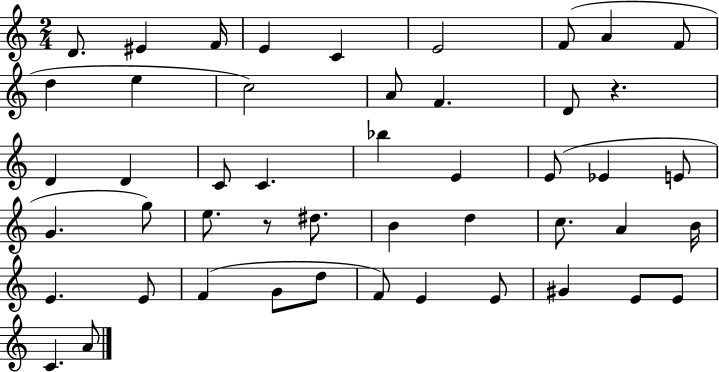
{
  \clef treble
  \numericTimeSignature
  \time 2/4
  \key c \major
  d'8. eis'4 f'16 | e'4 c'4 | e'2 | f'8( a'4 f'8 | \break d''4 e''4 | c''2) | a'8 f'4. | d'8 r4. | \break d'4 d'4 | c'8 c'4. | bes''4 e'4 | e'8( ees'4 e'8 | \break g'4. g''8) | e''8. r8 dis''8. | b'4 d''4 | c''8. a'4 b'16 | \break e'4. e'8 | f'4( g'8 d''8 | f'8) e'4 e'8 | gis'4 e'8 e'8 | \break c'4. a'8 | \bar "|."
}